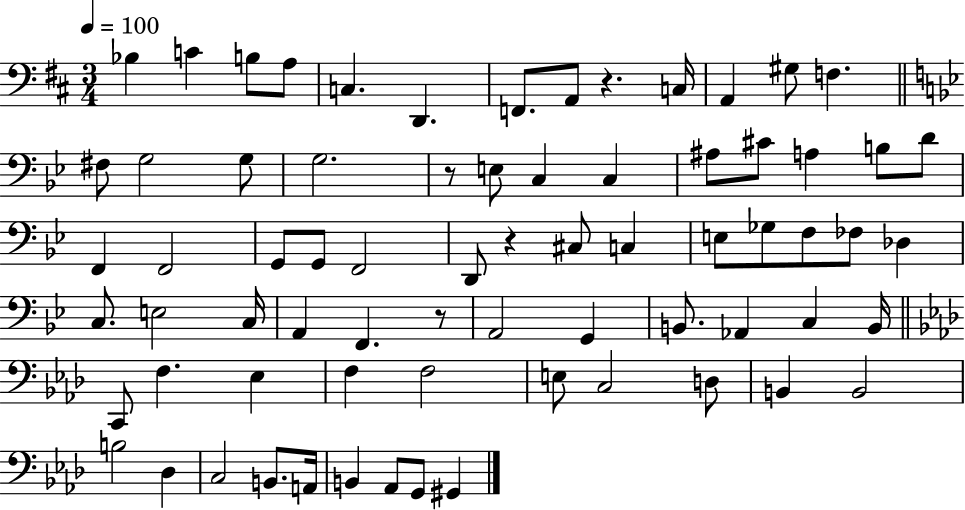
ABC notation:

X:1
T:
M:3/4
L:1/8
Q:1/4=100
K:D clef=bass
_B,2 =C2 =B, A, | =C,3 D,,3 | =F,,3/2 A,, z3 =C,/2 | A,,2 ^G, =F,3 ||
K:Bb clef=bass
^F, G,4 G, | G,6 | z =E, C,2 C,2 | ^A, ^C =A,2 =B, D |
F,,2 F,,4 | G,, G,, F,,4 | D,, z2 ^C, =C,2 | =E, _G, F, _F, _D,2 |
C,3/2 =E,4 C,/2 | A,,2 F,,3 z | A,,4 G,,2 | =B,,3/2 _A,,2 C,2 =B,,/2 ||
K:Fm clef=bass
C,, F,3 E,2 | F,2 F,4 | =E, C,4 =D, | =B,,2 =B,,4 |
=B,4 D,2 | C,4 =B,,3/2 =A,,/2 | =B,,2 A,, G,, ^G,,2 |]